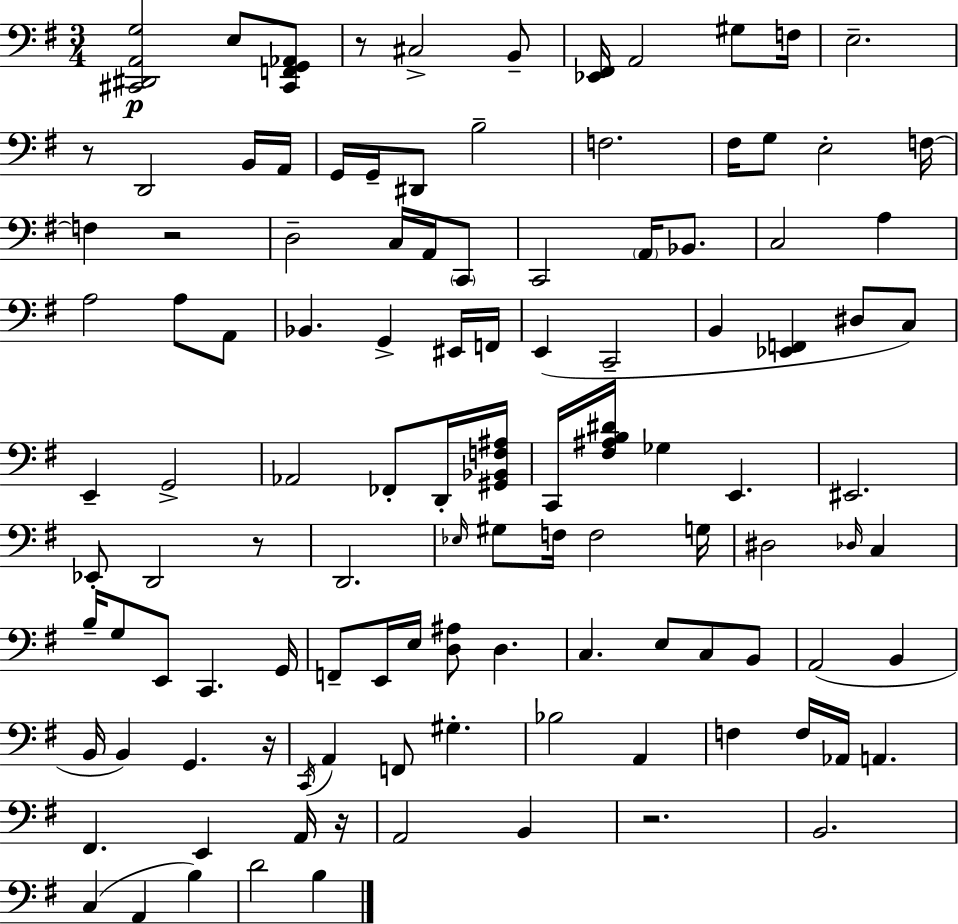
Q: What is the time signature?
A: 3/4